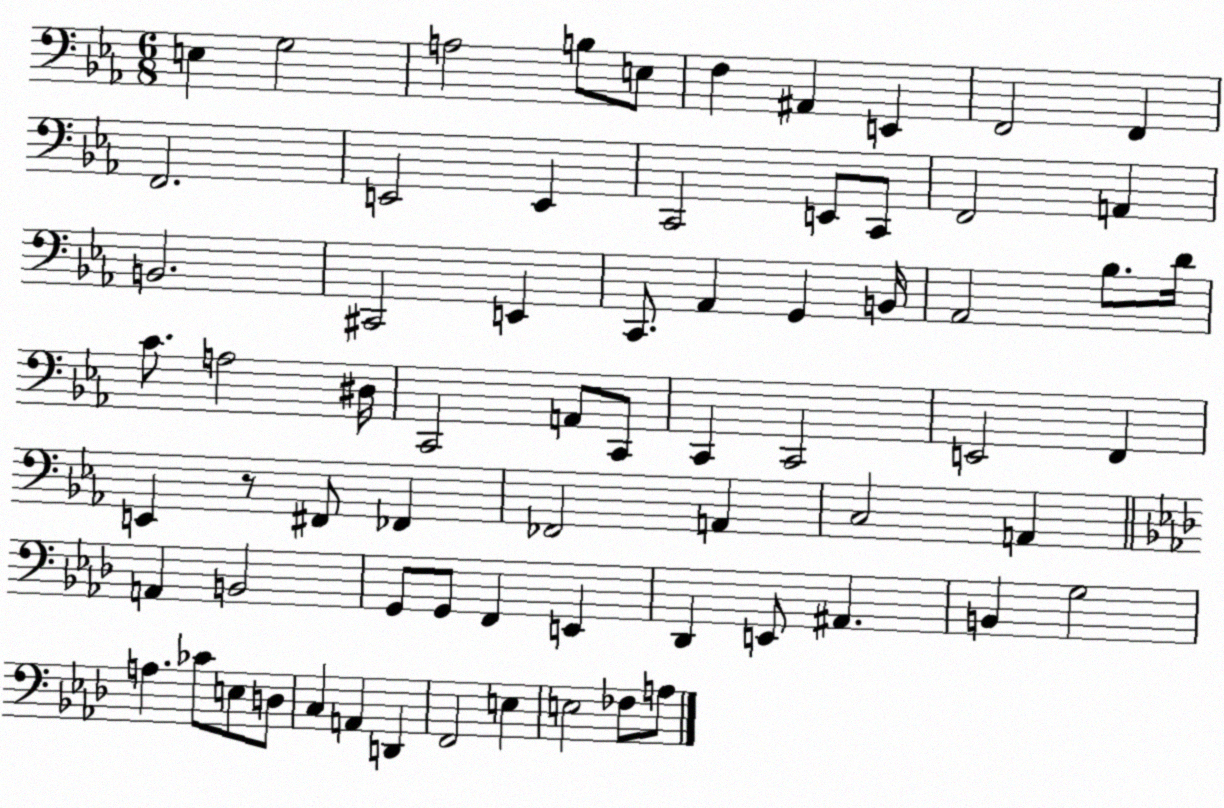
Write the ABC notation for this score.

X:1
T:
M:6/8
L:1/8
K:Eb clef=bass
=E,2 G,4 | =A,4 =B, =E, | F,2 ^A,,2 =E,,2 | F,,4 F,,2 |
F,,6 | =E,,4 =E,,2 | C,,4 =E,, C,, | F,,4 =A,,2 |
=B,,6 | ^C,,4 =E,,2 | C,,3/2 A,,2 G,,2 =B,,/2 | A,,4 B,3/2 D/2 |
C3/2 =A,4 ^D,/2 | C,,4 =A,, C,, | C,,2 C,,4 | =E,,4 F,,2 |
=E,,2 z ^F,, _F,,2 | _F,,4 =A,,2 | C,4 =A,,2 ||
K:Ab clef=bass
=A,,2 =B,,4 | G,, G,, F,,2 =E,,2 | D,,2 =E,, ^A,,3 | =B,,2 G,4 |
=A,3 _C =E, =D, | C,2 =A,,2 =D,,2 | F,,4 =E,2 | =E,4 _F, =A, |]